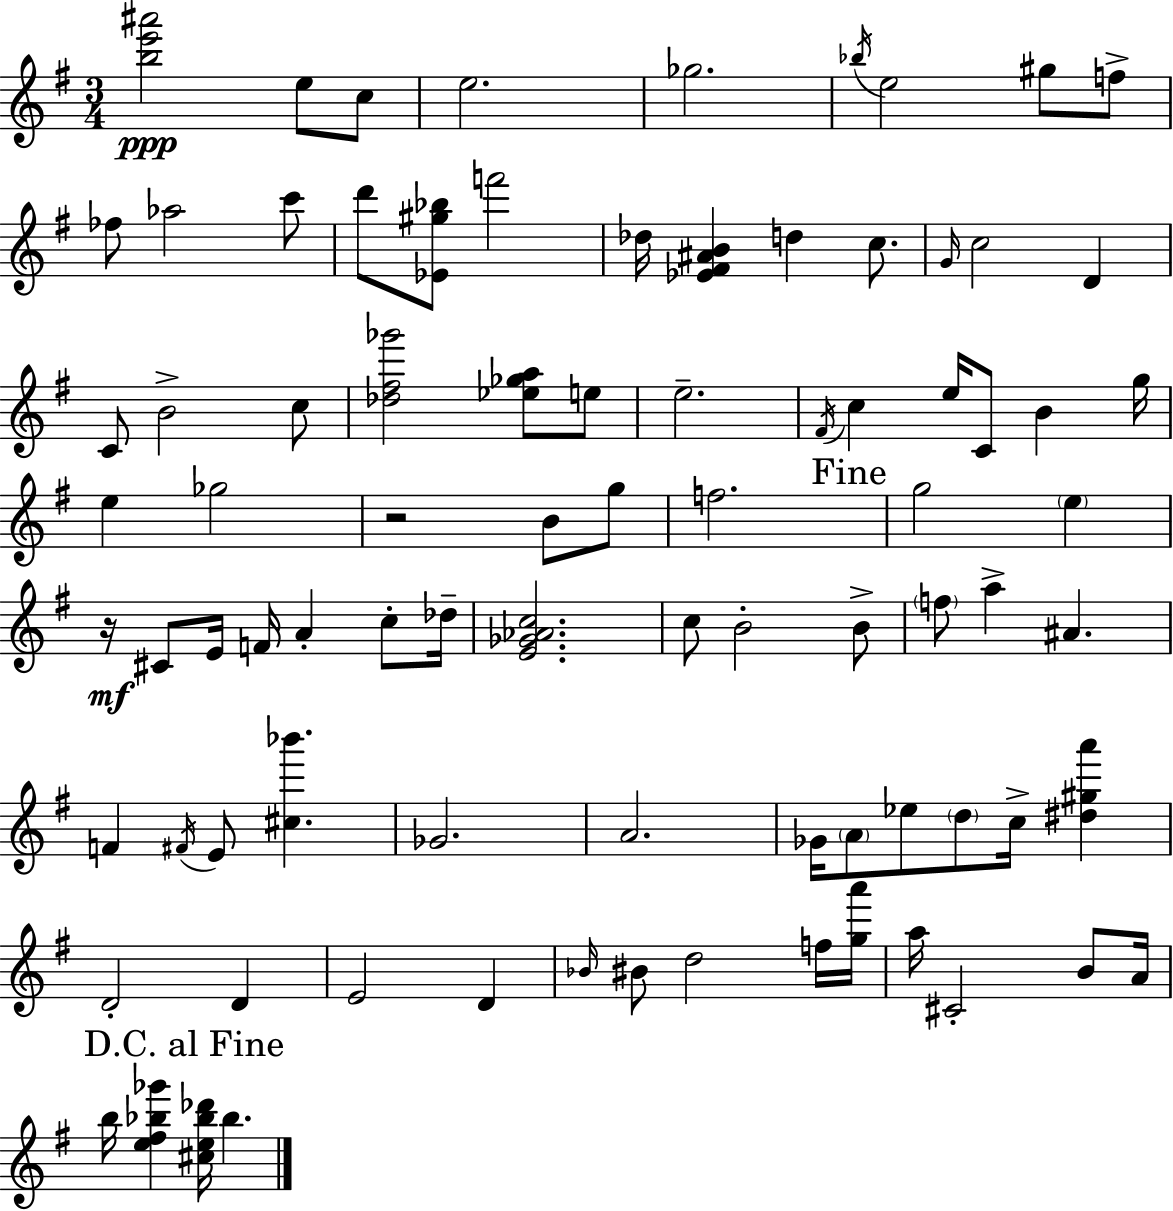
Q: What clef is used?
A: treble